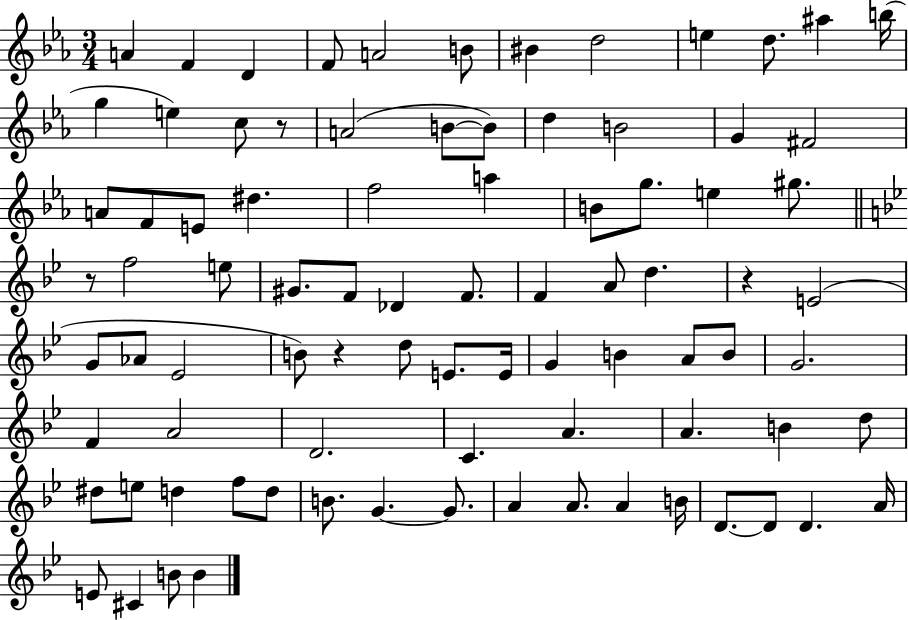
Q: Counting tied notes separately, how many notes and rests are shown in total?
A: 86